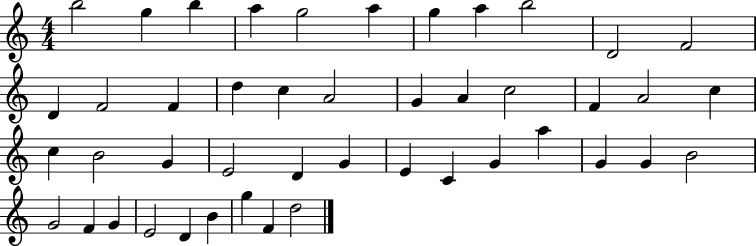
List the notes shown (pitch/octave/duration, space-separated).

B5/h G5/q B5/q A5/q G5/h A5/q G5/q A5/q B5/h D4/h F4/h D4/q F4/h F4/q D5/q C5/q A4/h G4/q A4/q C5/h F4/q A4/h C5/q C5/q B4/h G4/q E4/h D4/q G4/q E4/q C4/q G4/q A5/q G4/q G4/q B4/h G4/h F4/q G4/q E4/h D4/q B4/q G5/q F4/q D5/h